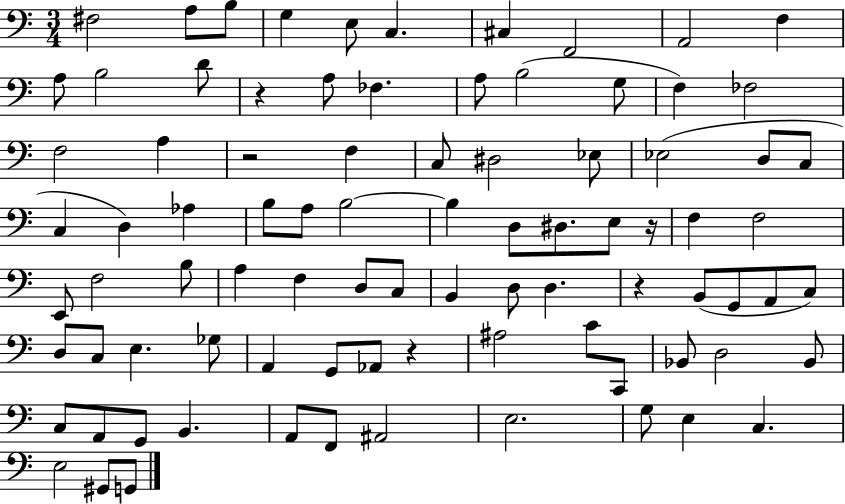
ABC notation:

X:1
T:
M:3/4
L:1/8
K:C clef=bass
^F,4 A, B, | G,2 E, C,3 | ^C,2 F,,4 | A,,4 F,2 |
A, B,4 D | z2 A, _F,3 | A, (B,4 G, | F,2) _F,4 |
F,4 A,2 | z4 F,2 | C, ^D,4 _E, | (_E,4 D, C, |
C,2 D,2) _A,2 | B, A, B,4- | B,2 D, ^D,3/2 E, z/2 | F,2 F,4 |
E,, F,4 B, | A,2 F,2 D, C, | B,,2 D, D,3 | z2 (B,, G,, A,, C,) |
D, C, E,3 _G, | A,,2 G,, _A,, z2 | ^A,4 C C,, | _B,, D,4 _B,, |
C, A,, G,, B,,3 | A,, F,, ^A,,4 | E,6 | G, E,2 C,3 |
E,4 ^G,, =G,, |]